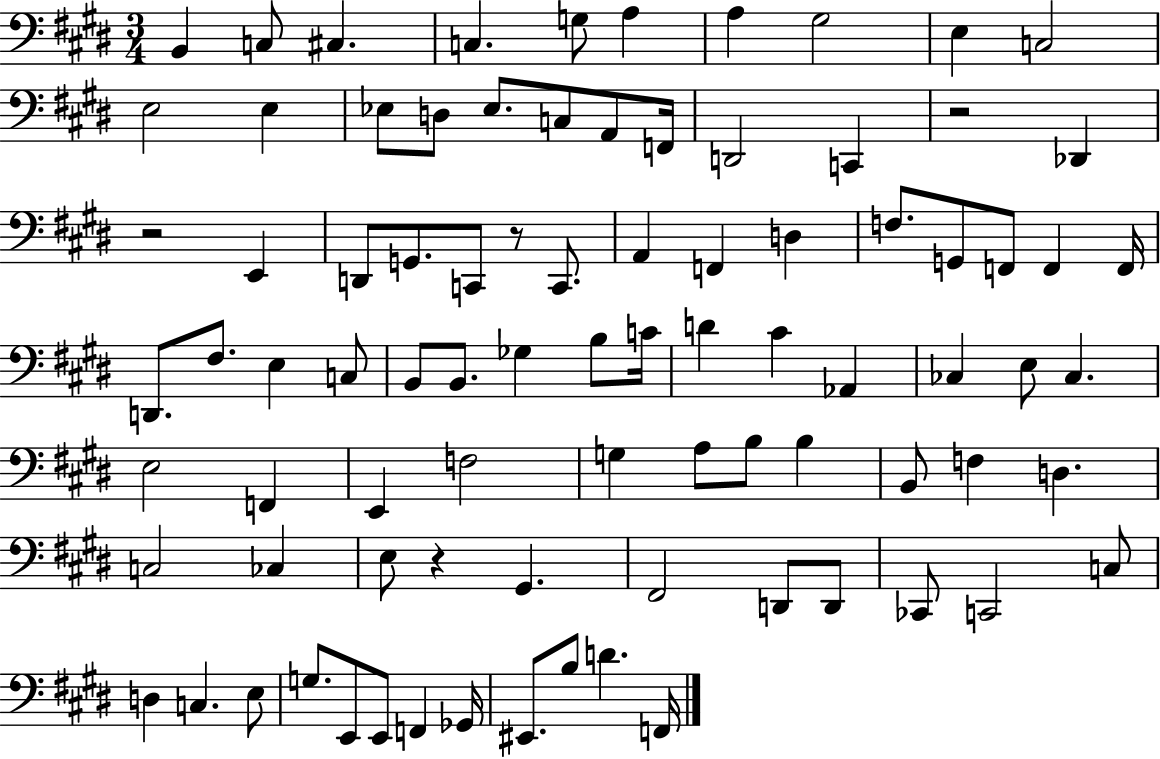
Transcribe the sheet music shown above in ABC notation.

X:1
T:
M:3/4
L:1/8
K:E clef=bass
B,,2 =C, ^C,3 | =C,3 =G, A,2 | A,2 G,4 | E,2 =C,4 |
E,4 E,2 | _E, =D, _E,3/2 =C, A,, =F,,/2 | =D,,4 =C,,2 | z4 _D,,2 |
z4 E,,2 | =D,, =G,,3/2 =C,, z =C,,3/2 | A,,2 =F,,2 =D,2 | =F,3/2 =G,, =F,, =F,,2 =F,,/2 |
=D,,3/2 F,3/2 E,2 =C, | B,, B,,3/2 _G,2 B, =C/2 | =D2 C2 _A,,2 | _C,2 E, _C,3 |
E,4 =F,,2 | E,,2 =F,4 | =G,2 A, B, B,2 | B,, =F,2 =D,3 |
=C,4 _C,2 | E, z2 G,,3 | F,,4 =D,, =D,, | _C,, =C,,4 =C, |
=D,2 =C,3 E, | =G,3/2 E,, E,, =F,,2 _G,,/2 | ^E,,3/2 B, =D3 =F,,/2 |]